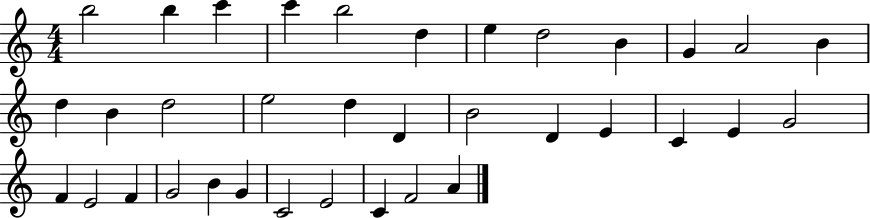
B5/h B5/q C6/q C6/q B5/h D5/q E5/q D5/h B4/q G4/q A4/h B4/q D5/q B4/q D5/h E5/h D5/q D4/q B4/h D4/q E4/q C4/q E4/q G4/h F4/q E4/h F4/q G4/h B4/q G4/q C4/h E4/h C4/q F4/h A4/q